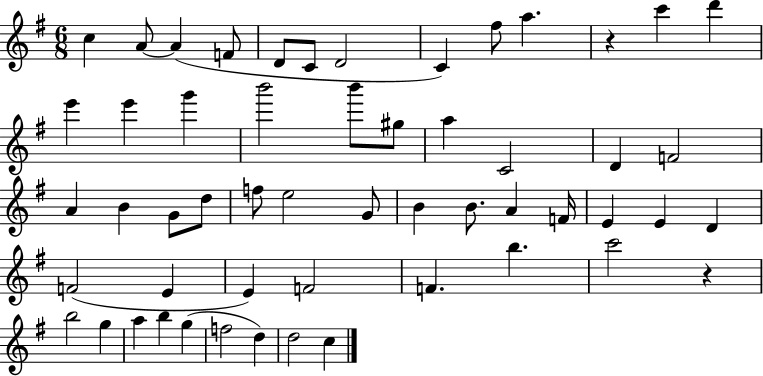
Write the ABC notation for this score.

X:1
T:
M:6/8
L:1/8
K:G
c2 A- (A2 =F | D C D4 | C2) f a3 | z2 c'2 d'2 |
e'2 e'2 g'2 | b'4 b' ^g | a2 C4 | D2 =F4 |
A2 B2 G d | =f e4 G | B2 B3/2 A2 =F/2 | E2 E2 D2 |
(=F4 E2 | E2) =F4 | =F3 b3 | c'4 z2 |
b4 g2 | a2 b2 (g2 | =f4 d2) | d4 c2 |]